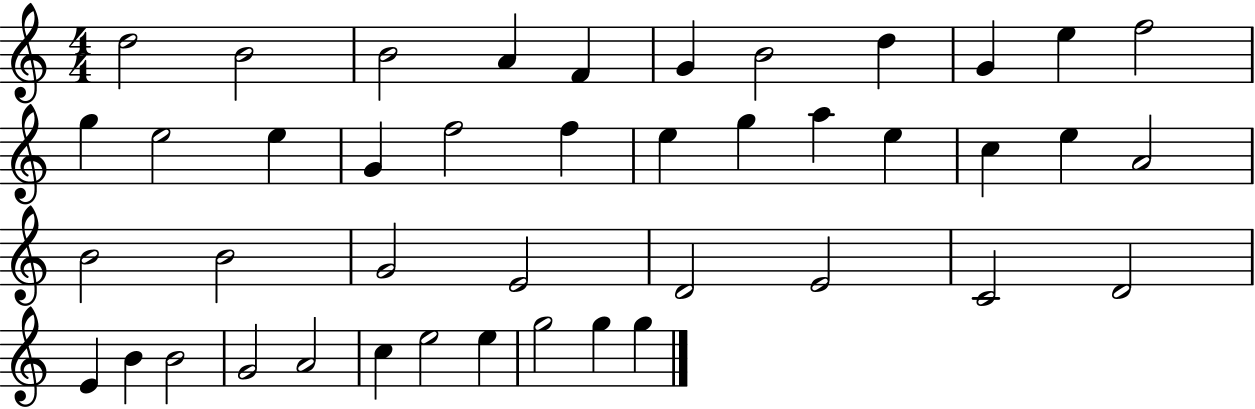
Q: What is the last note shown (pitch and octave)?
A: G5